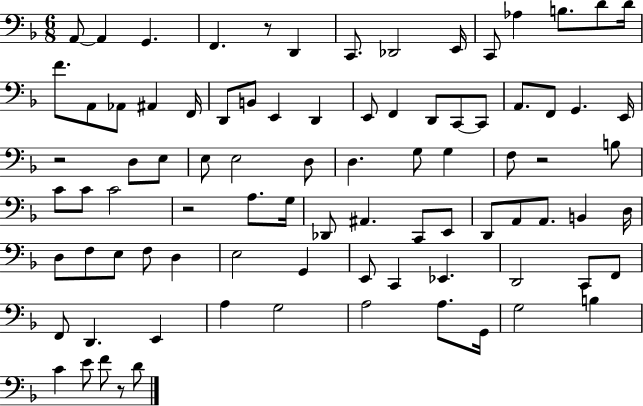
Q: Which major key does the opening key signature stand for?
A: F major